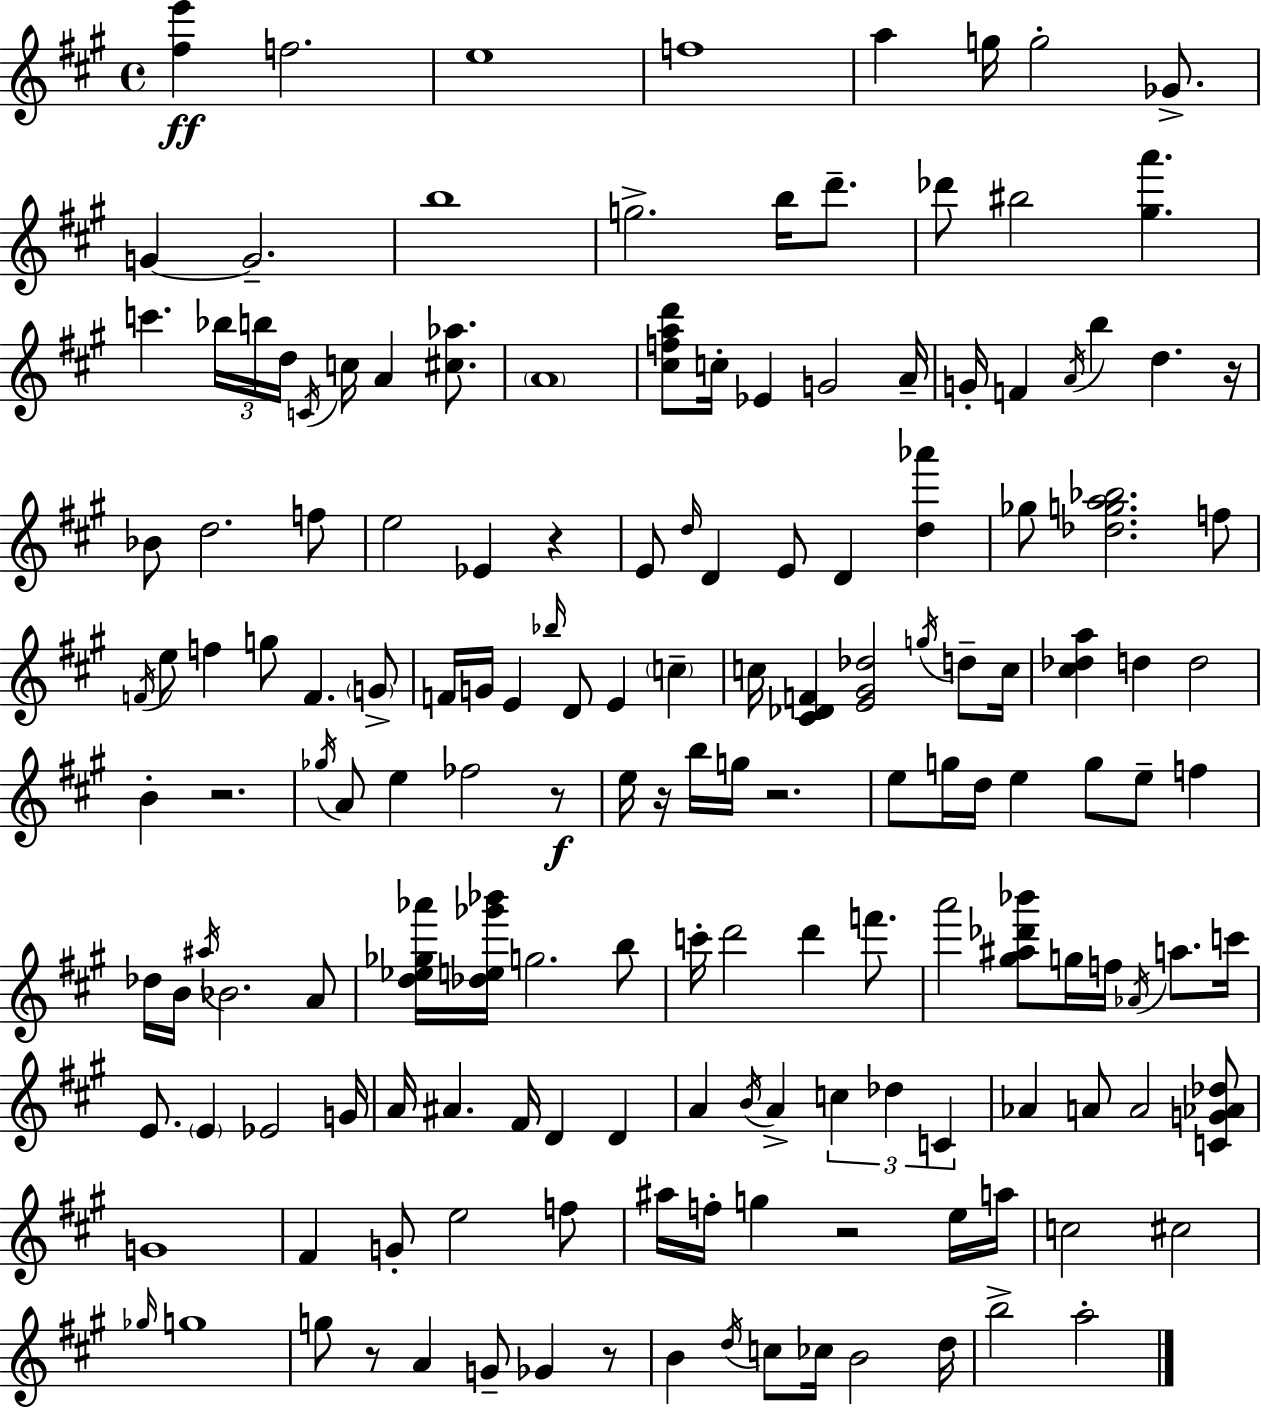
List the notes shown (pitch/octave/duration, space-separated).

[F#5,E6]/q F5/h. E5/w F5/w A5/q G5/s G5/h Gb4/e. G4/q G4/h. B5/w G5/h. B5/s D6/e. Db6/e B#5/h [G#5,A6]/q. C6/q. 3(Bb5/s B5/s D5/s) {C4/s} C5/s A4/q [C#5,Ab5]/e. A4/w [C#5,F5,A5,D6]/e C5/s Eb4/q G4/h A4/s G4/s F4/q {A4/s} B5/q D5/q. R/s Bb4/e D5/h. F5/e E5/h Eb4/q R/q E4/e {D5/s} D4/q E4/e D4/q [D5,Ab6]/q Gb5/e [Db5,G5,A5,Bb5]/h. F5/e {F4/s} E5/e F5/q G5/e F4/q. G4/e F4/s G4/s E4/q {Bb5/s} D4/e E4/q C5/q C5/s [C#4,Db4,F4]/q [E4,G#4,Db5]/h {G5/s} D5/e C5/s [C#5,Db5,A5]/q D5/q D5/h B4/q R/h. {Gb5/s} A4/e E5/q Fb5/h R/e E5/s R/s B5/s G5/s R/h. E5/e G5/s D5/s E5/q G5/e E5/e F5/q Db5/s B4/s {A#5/s} Bb4/h. A4/e [D5,Eb5,Gb5,Ab6]/s [Db5,E5,Gb6,Bb6]/s G5/h. B5/e C6/s D6/h D6/q F6/e. A6/h [G#5,A#5,Db6,Bb6]/e G5/s F5/s {Ab4/s} A5/e. C6/s E4/e. E4/q Eb4/h G4/s A4/s A#4/q. F#4/s D4/q D4/q A4/q {B4/s} A4/q 3(C5/q Db5/q C4/q) Ab4/q A4/e A4/h [C4,G4,Ab4,Db5]/e G4/w F#4/q G4/e E5/h F5/e A#5/s F5/s G5/q R/h E5/s A5/s C5/h C#5/h {Gb5/s} G5/w G5/e R/e A4/q G4/e Gb4/q R/e B4/q {D5/s} C5/e Cb5/s B4/h D5/s B5/h A5/h